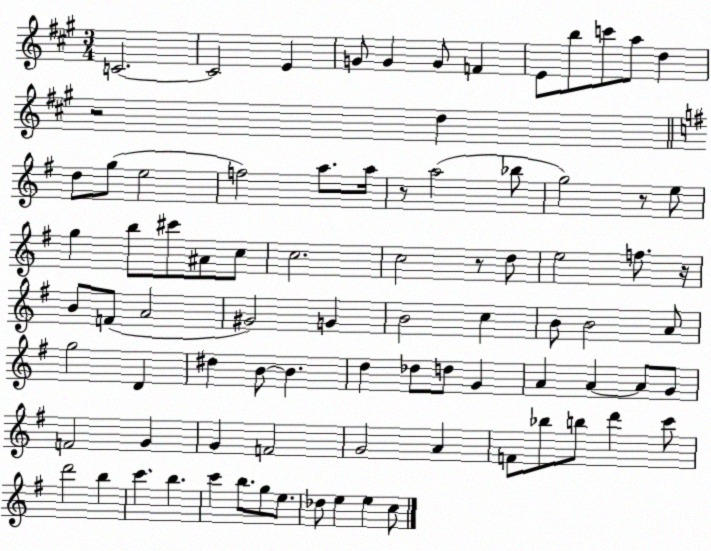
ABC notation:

X:1
T:
M:3/4
L:1/8
K:A
=C6- | =C4 E2 | =G =G2 =G =F2 | E b =c' a d2 |
z4 d2 ||
K:G
d (g e4 | =f4) a3/2 a/2 | z (a4 _b | g4) z e |
g2 b ^c' ^A =c | c6 | c4 z d | e4 =f3/2 z/2 |
B (=F A4 | ^G4) =G2 | B4 c2 | B B4 A |
g4 D2 | ^d2 B- B3 | d2 _d =d G2 | A2 A2- A G |
=F4 G2 | G2 =F4 | G4 A2 | =F _b =b d'2 c' |
d'4 b2 | c'3 b3 | c'2 b3/2 g e3/2 | _d e2 e2 c |]